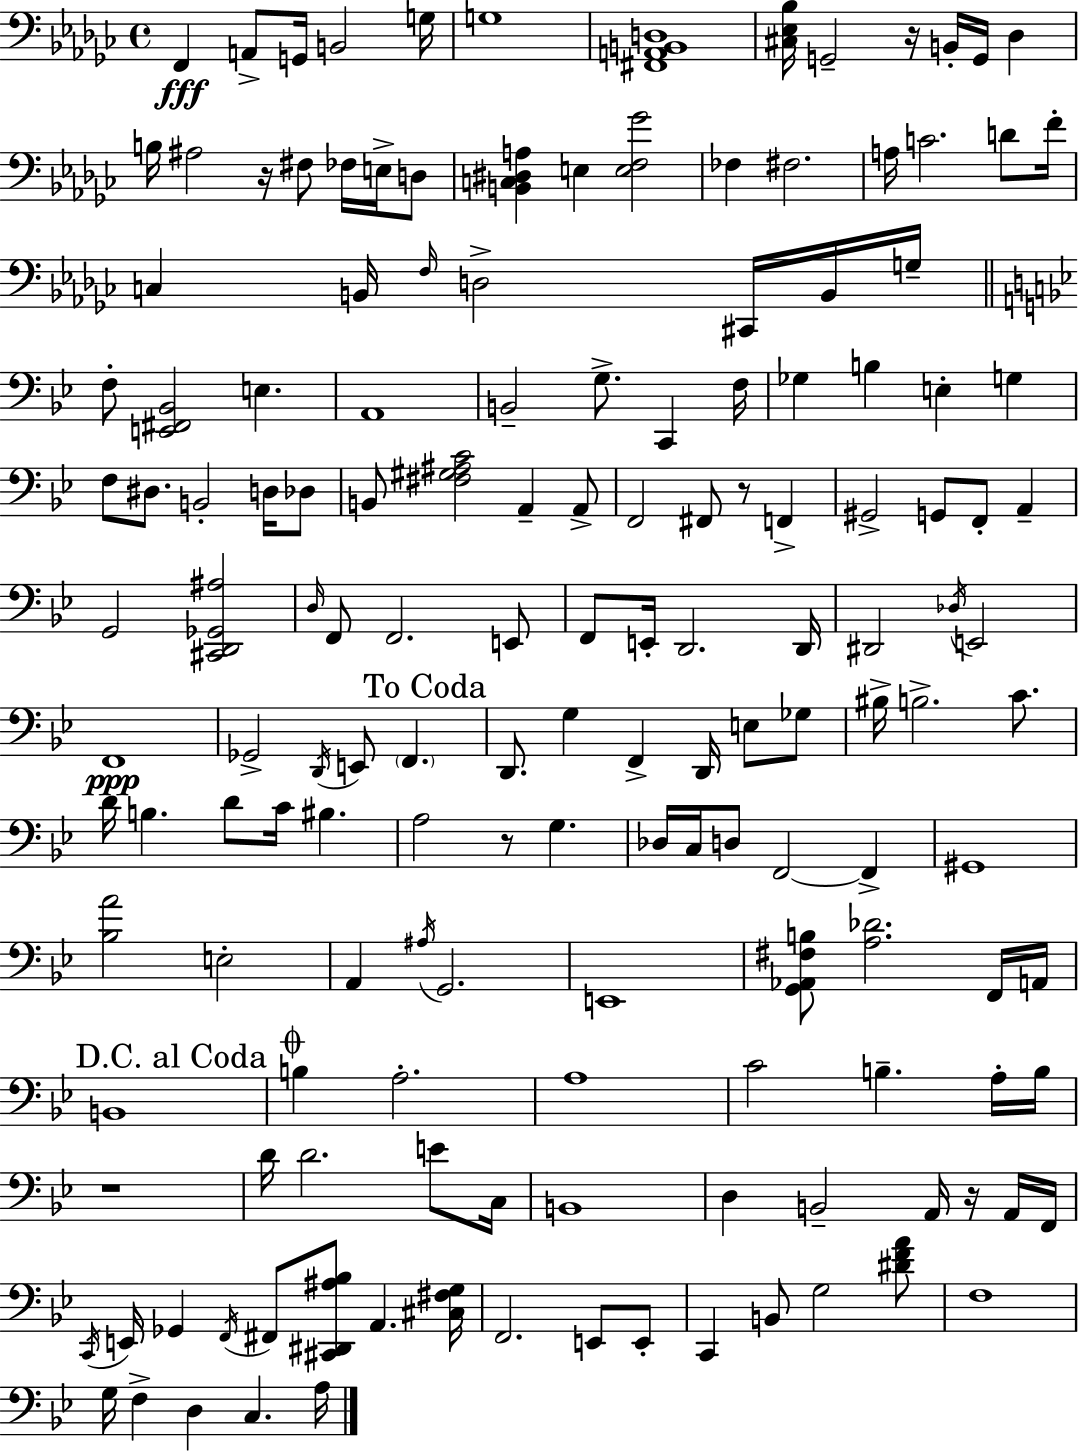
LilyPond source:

{
  \clef bass
  \time 4/4
  \defaultTimeSignature
  \key ees \minor
  f,4\fff a,8-> g,16 b,2 g16 | g1 | <fis, a, b, d>1 | <cis ees bes>16 g,2-- r16 b,16-. g,16 des4 | \break b16 ais2 r16 fis8 fes16 e16-> d8 | <b, c dis a>4 e4 <e f ges'>2 | fes4 fis2. | a16 c'2. d'8 f'16-. | \break c4 b,16 \grace { f16 } d2-> cis,16 b,16 g16-- | \bar "||" \break \key bes \major f8-. <e, fis, bes,>2 e4. | a,1 | b,2-- g8.-> c,4 f16 | ges4 b4 e4-. g4 | \break f8 dis8. b,2-. d16 des8 | b,8 <fis gis ais c'>2 a,4-- a,8-> | f,2 fis,8 r8 f,4-> | gis,2-> g,8 f,8-. a,4-- | \break g,2 <cis, d, ges, ais>2 | \grace { d16 } f,8 f,2. e,8 | f,8 e,16-. d,2. d,16 | dis,2 \acciaccatura { des16 } e,2 | \break f,1\ppp | ges,2-> \acciaccatura { d,16 } e,8 \parenthesize f,4. | \once \override Score.RehearsalMark.break-visibility = #begin-of-line-invisible \once \override Score.RehearsalMark.self-alignment-X = #RIGHT \mark "To Coda" d,8. g4 f,4-> d,16 e8 ges8 | bis16-> b2.-> c'8. | \break d'16 b4. d'8 c'16 bis4. | a2 r8 g4. | des16 c16 d8 f,2~ f,4-> | gis,1 | \break <bes a'>2 e2-. | a,4 \acciaccatura { ais16 } g,2. | e,1 | <g, aes, fis b>8 <a des'>2. f,16 a,16 | \break b,1 | \once \override Score.RehearsalMark.break-visibility = #begin-of-line-invisible \once \override Score.RehearsalMark.self-alignment-X = #RIGHT \mark "D.C. al Coda" <>^\markup { \musicglyph "scripts.coda" } b4 a2.-. | a1 | c'2 b4.-- a16-. b16 | \break r1 | d'16 d'2. e'8 c16 | b,1 | d4 b,2-- a,16 r16 a,16 f,16 | \break \acciaccatura { c,16 } e,16 ges,4 \acciaccatura { f,16 } fis,8 <cis, dis, ais bes>8 a,4. <cis fis g>16 | f,2. e,8 e,8-. | c,4 b,8 g2 <dis' f' a'>8 | f1 | \break g16 f4-> d4 c4. a16 | \bar "|."
}